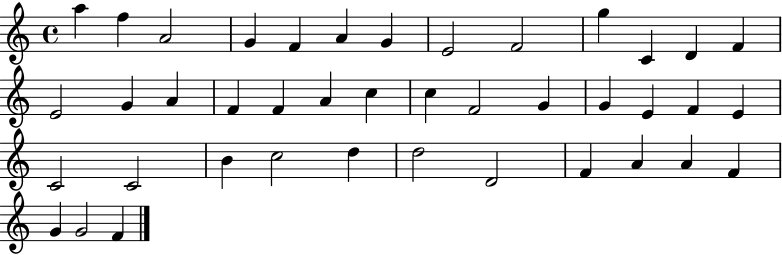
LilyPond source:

{
  \clef treble
  \time 4/4
  \defaultTimeSignature
  \key c \major
  a''4 f''4 a'2 | g'4 f'4 a'4 g'4 | e'2 f'2 | g''4 c'4 d'4 f'4 | \break e'2 g'4 a'4 | f'4 f'4 a'4 c''4 | c''4 f'2 g'4 | g'4 e'4 f'4 e'4 | \break c'2 c'2 | b'4 c''2 d''4 | d''2 d'2 | f'4 a'4 a'4 f'4 | \break g'4 g'2 f'4 | \bar "|."
}